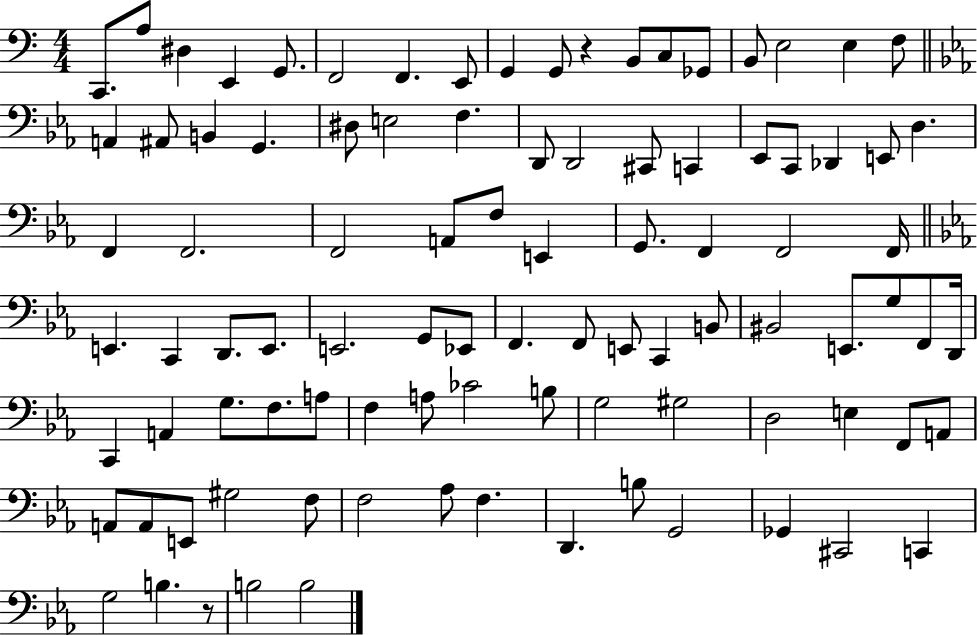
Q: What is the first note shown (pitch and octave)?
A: C2